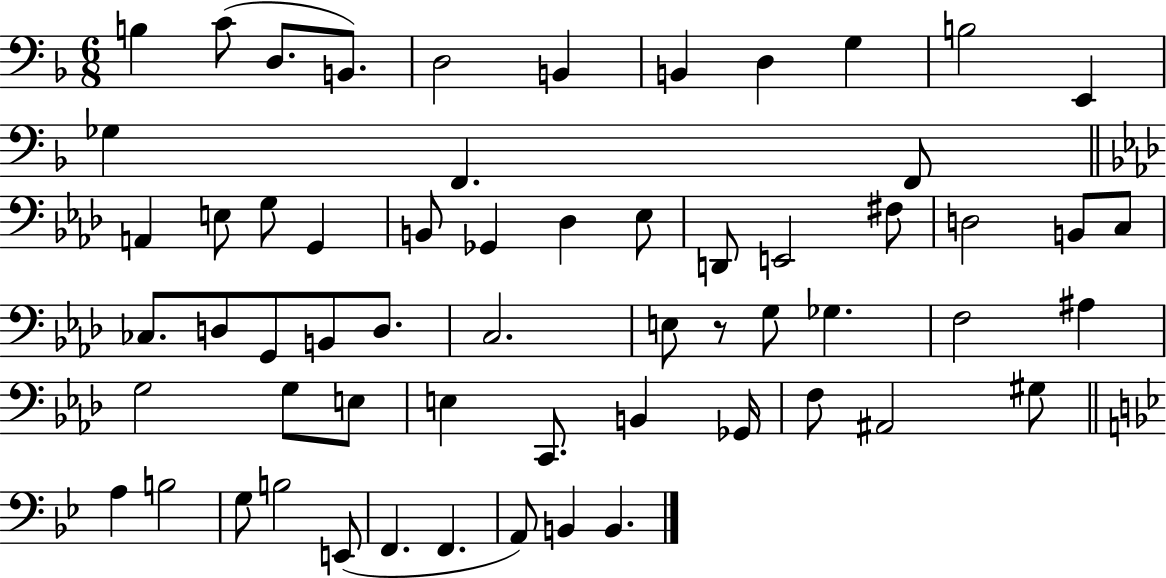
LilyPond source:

{
  \clef bass
  \numericTimeSignature
  \time 6/8
  \key f \major
  b4 c'8( d8. b,8.) | d2 b,4 | b,4 d4 g4 | b2 e,4 | \break ges4 f,4. f,8 | \bar "||" \break \key aes \major a,4 e8 g8 g,4 | b,8 ges,4 des4 ees8 | d,8 e,2 fis8 | d2 b,8 c8 | \break ces8. d8 g,8 b,8 d8. | c2. | e8 r8 g8 ges4. | f2 ais4 | \break g2 g8 e8 | e4 c,8. b,4 ges,16 | f8 ais,2 gis8 | \bar "||" \break \key bes \major a4 b2 | g8 b2 e,8( | f,4. f,4. | a,8) b,4 b,4. | \break \bar "|."
}